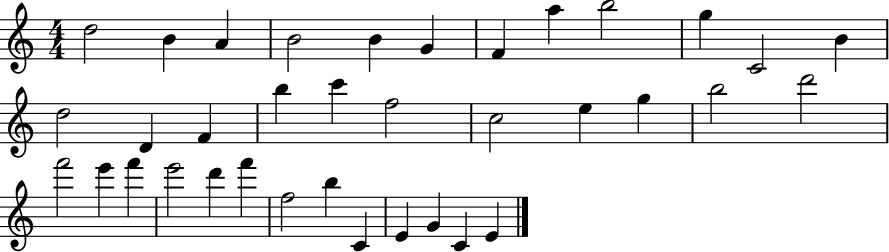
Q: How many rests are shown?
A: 0